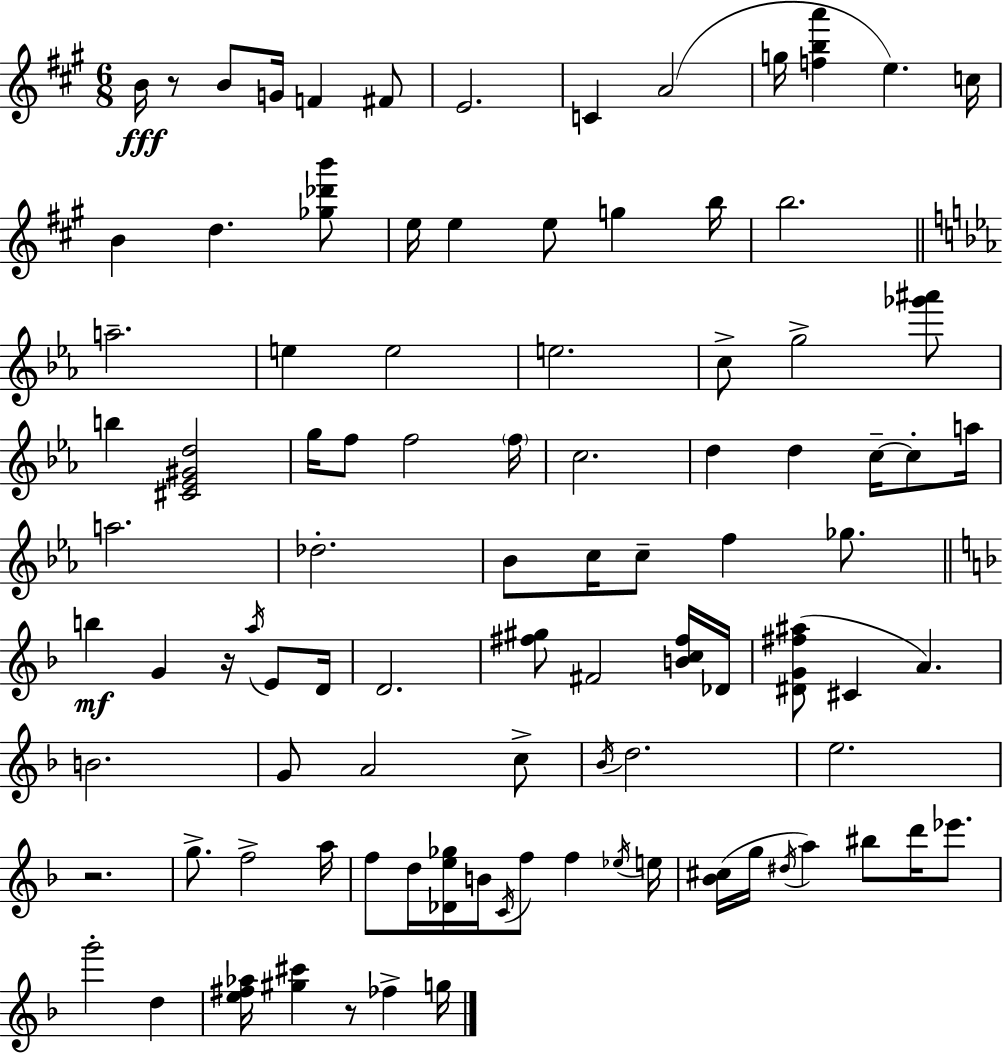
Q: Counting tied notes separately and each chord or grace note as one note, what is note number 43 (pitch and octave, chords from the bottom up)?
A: Bb4